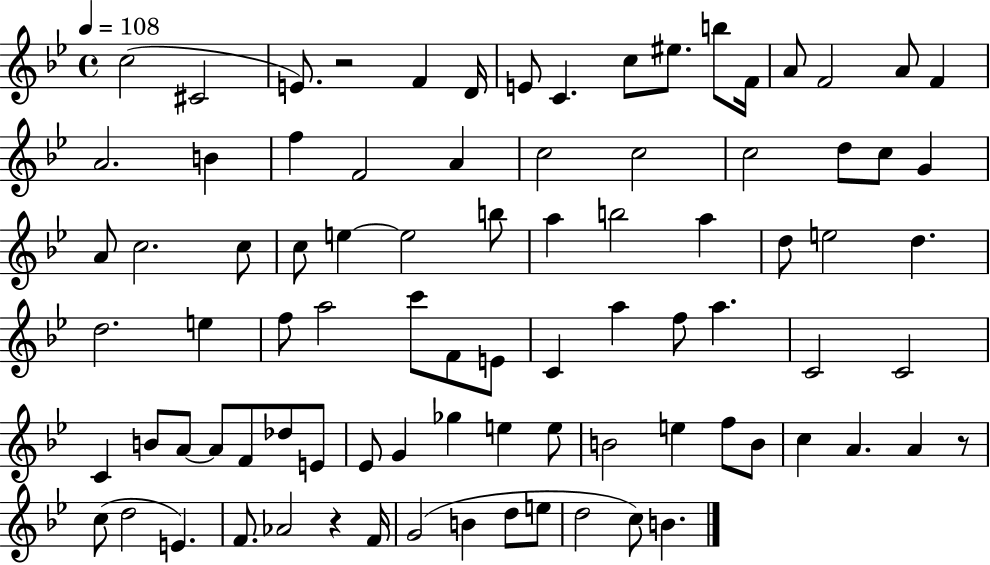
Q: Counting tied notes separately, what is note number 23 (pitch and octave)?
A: C5